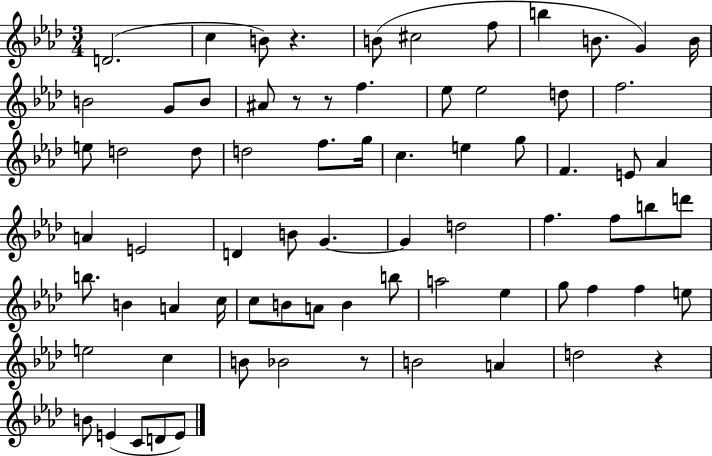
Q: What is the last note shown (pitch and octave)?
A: E4